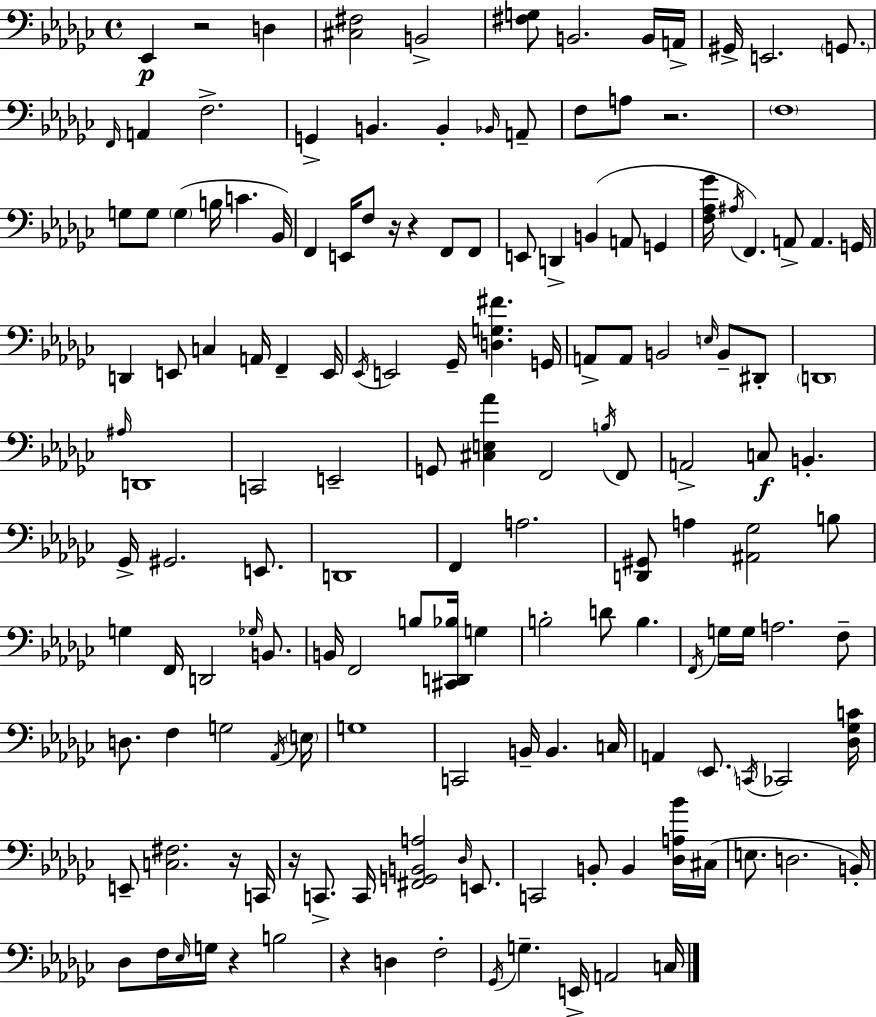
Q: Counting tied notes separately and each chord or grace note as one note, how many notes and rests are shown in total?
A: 153